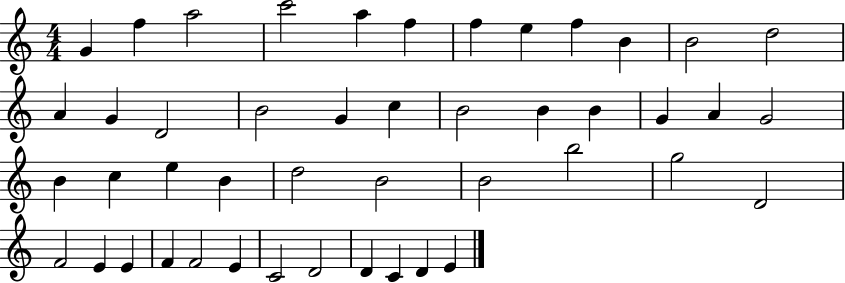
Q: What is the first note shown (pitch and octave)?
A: G4